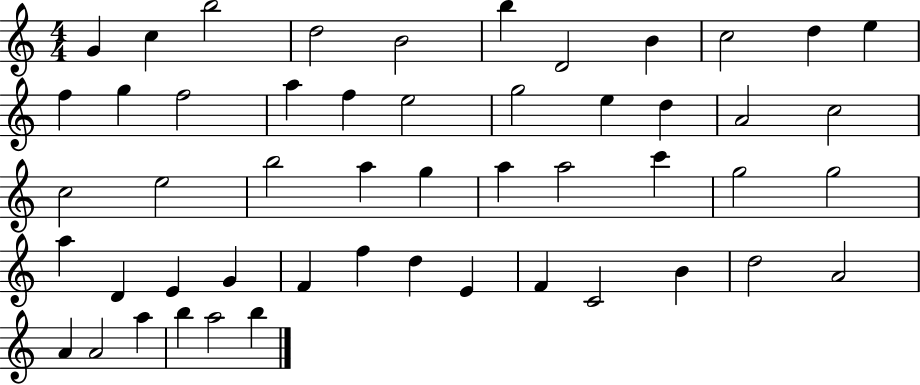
G4/q C5/q B5/h D5/h B4/h B5/q D4/h B4/q C5/h D5/q E5/q F5/q G5/q F5/h A5/q F5/q E5/h G5/h E5/q D5/q A4/h C5/h C5/h E5/h B5/h A5/q G5/q A5/q A5/h C6/q G5/h G5/h A5/q D4/q E4/q G4/q F4/q F5/q D5/q E4/q F4/q C4/h B4/q D5/h A4/h A4/q A4/h A5/q B5/q A5/h B5/q